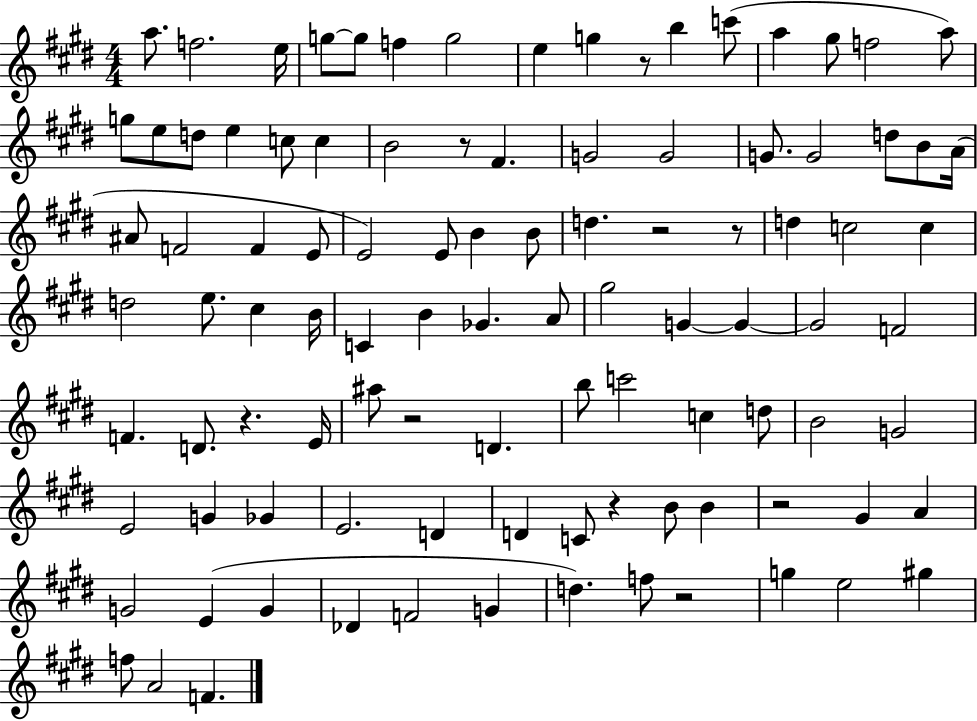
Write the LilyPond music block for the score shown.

{
  \clef treble
  \numericTimeSignature
  \time 4/4
  \key e \major
  a''8. f''2. e''16 | g''8~ g''8 f''4 g''2 | e''4 g''4 r8 b''4 c'''8( | a''4 gis''8 f''2 a''8) | \break g''8 e''8 d''8 e''4 c''8 c''4 | b'2 r8 fis'4. | g'2 g'2 | g'8. g'2 d''8 b'8 a'16( | \break ais'8 f'2 f'4 e'8 | e'2) e'8 b'4 b'8 | d''4. r2 r8 | d''4 c''2 c''4 | \break d''2 e''8. cis''4 b'16 | c'4 b'4 ges'4. a'8 | gis''2 g'4~ g'4~ | g'2 f'2 | \break f'4. d'8. r4. e'16 | ais''8 r2 d'4. | b''8 c'''2 c''4 d''8 | b'2 g'2 | \break e'2 g'4 ges'4 | e'2. d'4 | d'4 c'8 r4 b'8 b'4 | r2 gis'4 a'4 | \break g'2 e'4( g'4 | des'4 f'2 g'4 | d''4.) f''8 r2 | g''4 e''2 gis''4 | \break f''8 a'2 f'4. | \bar "|."
}